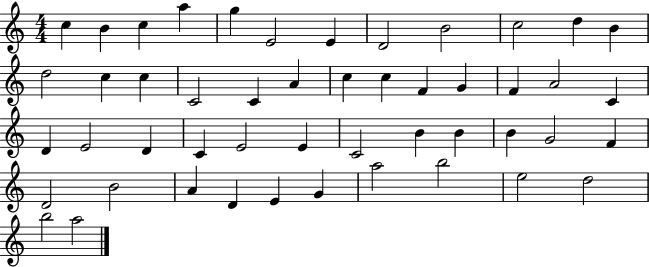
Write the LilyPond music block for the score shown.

{
  \clef treble
  \numericTimeSignature
  \time 4/4
  \key c \major
  c''4 b'4 c''4 a''4 | g''4 e'2 e'4 | d'2 b'2 | c''2 d''4 b'4 | \break d''2 c''4 c''4 | c'2 c'4 a'4 | c''4 c''4 f'4 g'4 | f'4 a'2 c'4 | \break d'4 e'2 d'4 | c'4 e'2 e'4 | c'2 b'4 b'4 | b'4 g'2 f'4 | \break d'2 b'2 | a'4 d'4 e'4 g'4 | a''2 b''2 | e''2 d''2 | \break b''2 a''2 | \bar "|."
}